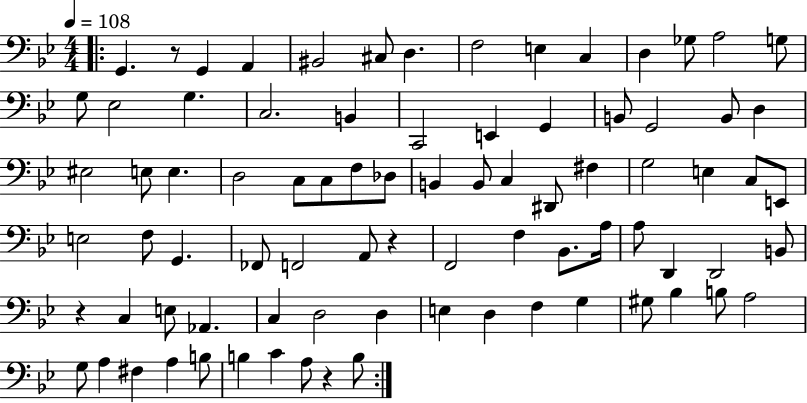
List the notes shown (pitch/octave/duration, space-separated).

G2/q. R/e G2/q A2/q B#2/h C#3/e D3/q. F3/h E3/q C3/q D3/q Gb3/e A3/h G3/e G3/e Eb3/h G3/q. C3/h. B2/q C2/h E2/q G2/q B2/e G2/h B2/e D3/q E#3/h E3/e E3/q. D3/h C3/e C3/e F3/e Db3/e B2/q B2/e C3/q D#2/e F#3/q G3/h E3/q C3/e E2/e E3/h F3/e G2/q. Fb2/e F2/h A2/e R/q F2/h F3/q Bb2/e. A3/s A3/e D2/q D2/h B2/e R/q C3/q E3/e Ab2/q. C3/q D3/h D3/q E3/q D3/q F3/q G3/q G#3/e Bb3/q B3/e A3/h G3/e A3/q F#3/q A3/q B3/e B3/q C4/q A3/e R/q B3/e